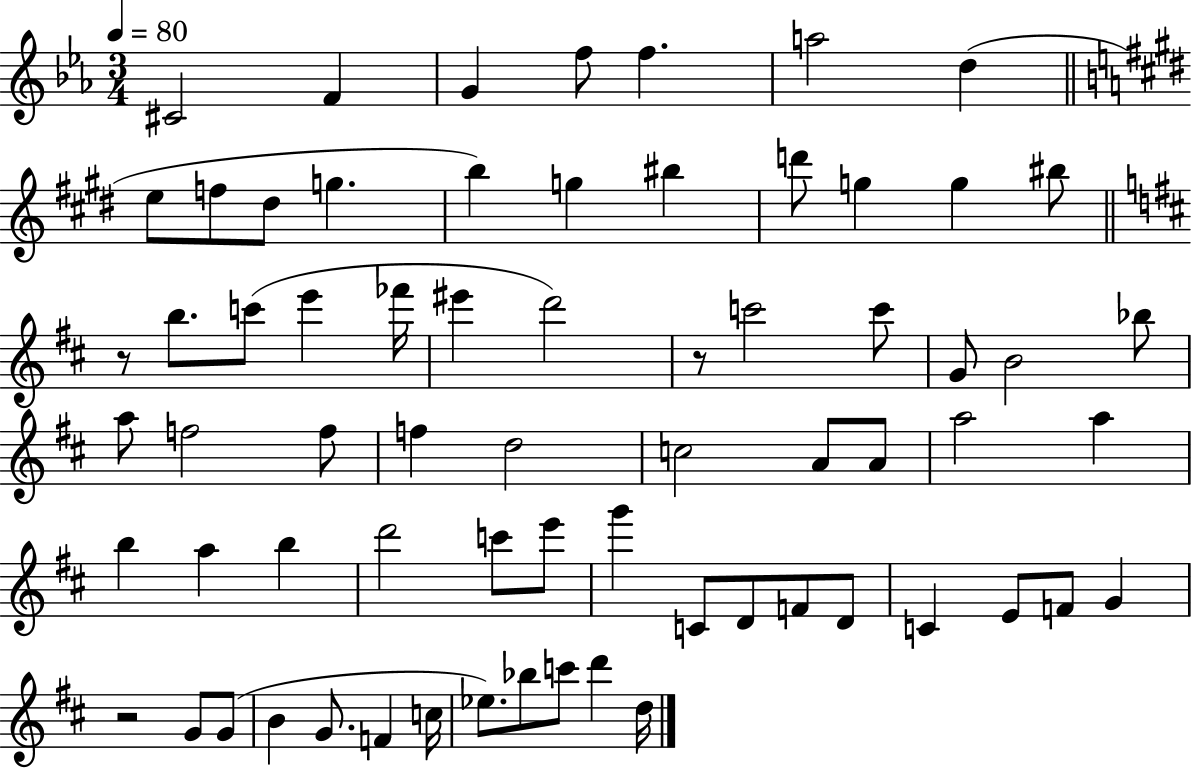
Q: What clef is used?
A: treble